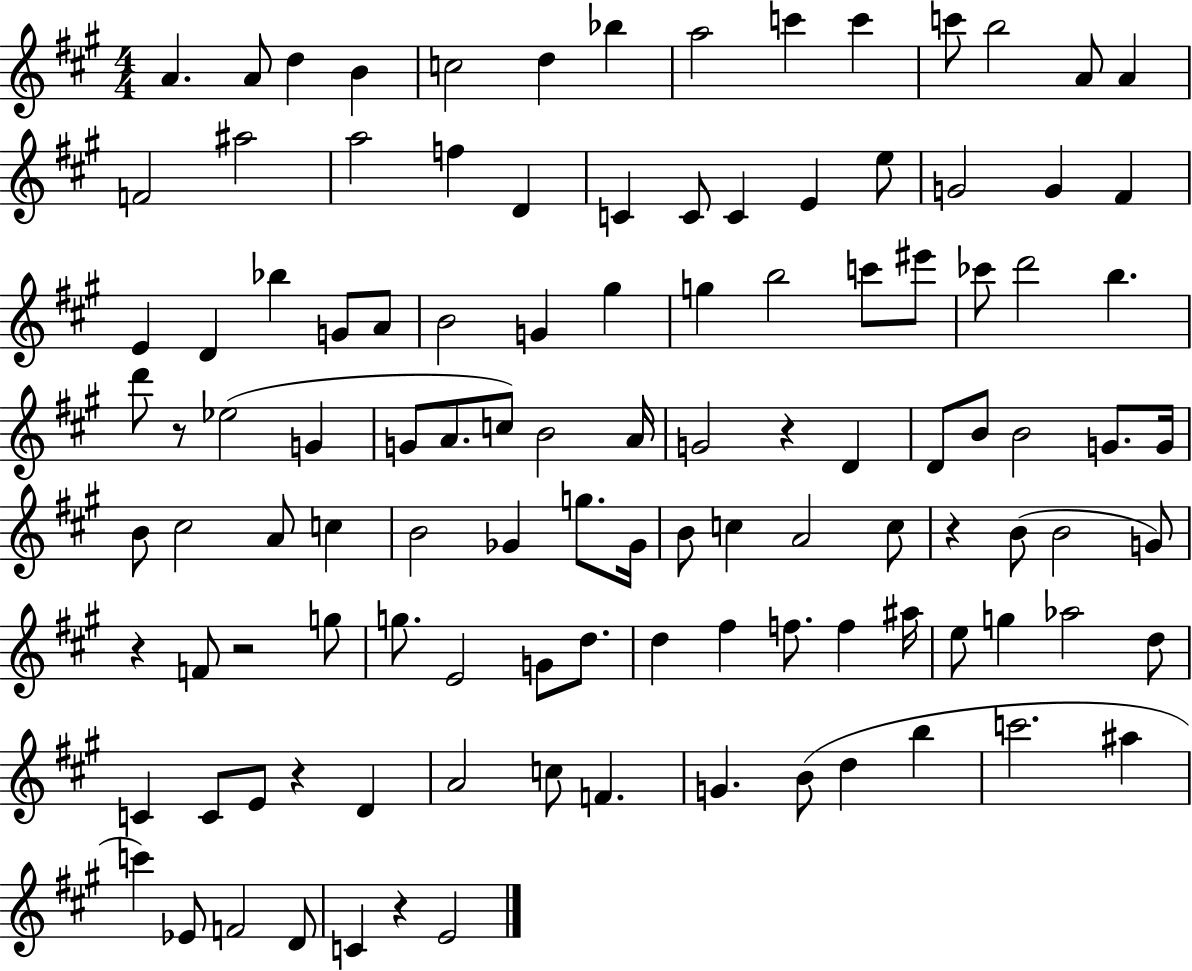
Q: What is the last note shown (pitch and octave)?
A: E4